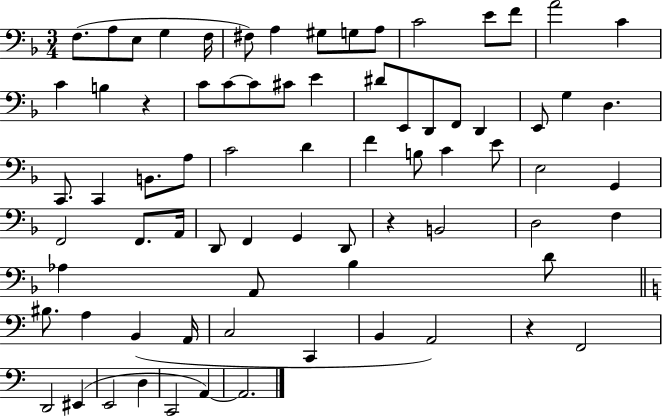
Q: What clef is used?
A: bass